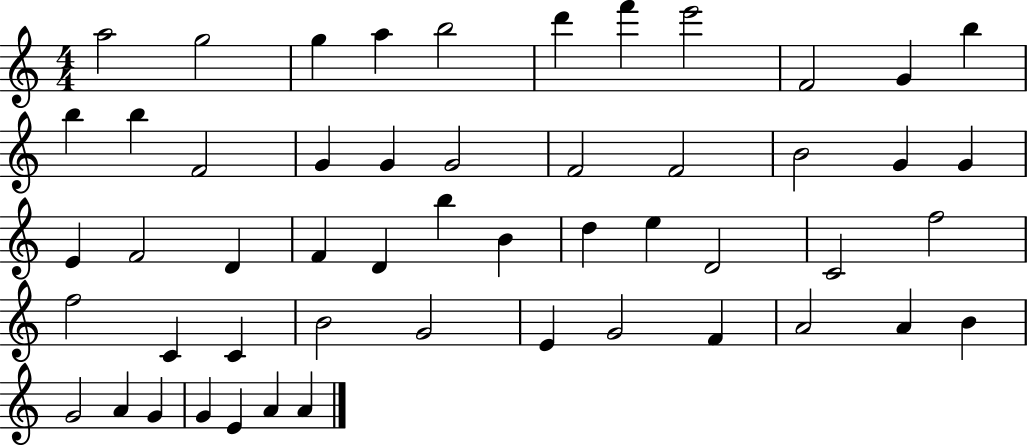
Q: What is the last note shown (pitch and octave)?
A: A4